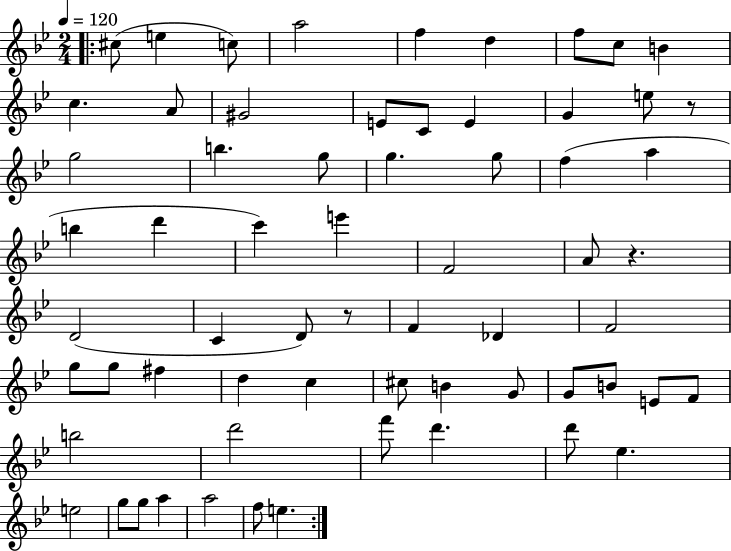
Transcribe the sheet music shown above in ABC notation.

X:1
T:
M:2/4
L:1/8
Q:1/4=120
K:Bb
|: (^c =e2 =c) | a4 | f2 d2 | f c =B2 |
c3 A | ^G4 | =E C =E2 | G2 =e z |
g4 | =b3 g | g3 g | (f2 a2 |
=b2 d'2 | c'2) =e'2 | F4 | A z3 |
(D4 | C2 D) z | F2 _D2 | F4 |
g g ^f2 | d2 c2 | ^c =B2 G | G =B =E F |
=b4 | d'4 | f' d'3 | d' e3 |
=e4 | g g a2 | a4 | f =e3 :|